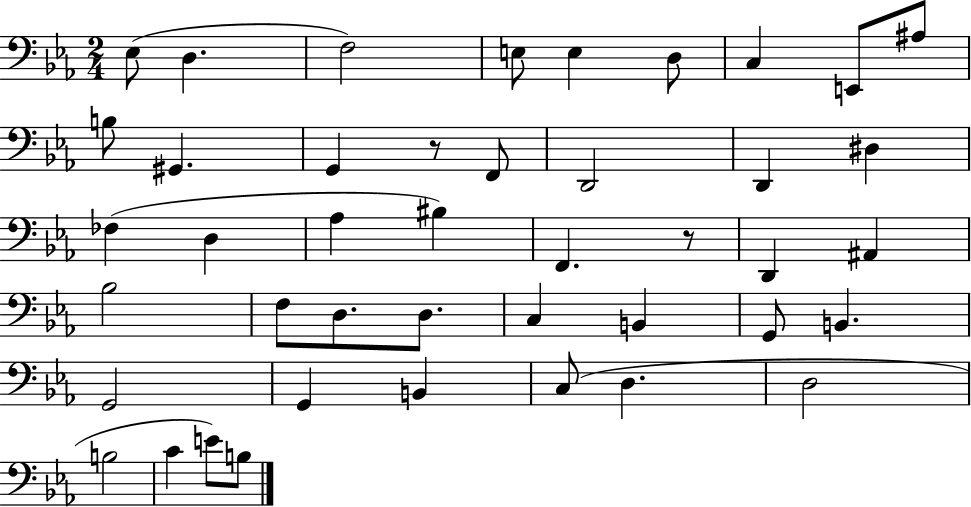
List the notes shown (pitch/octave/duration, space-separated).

Eb3/e D3/q. F3/h E3/e E3/q D3/e C3/q E2/e A#3/e B3/e G#2/q. G2/q R/e F2/e D2/h D2/q D#3/q Fb3/q D3/q Ab3/q B#3/q F2/q. R/e D2/q A#2/q Bb3/h F3/e D3/e. D3/e. C3/q B2/q G2/e B2/q. G2/h G2/q B2/q C3/e D3/q. D3/h B3/h C4/q E4/e B3/e